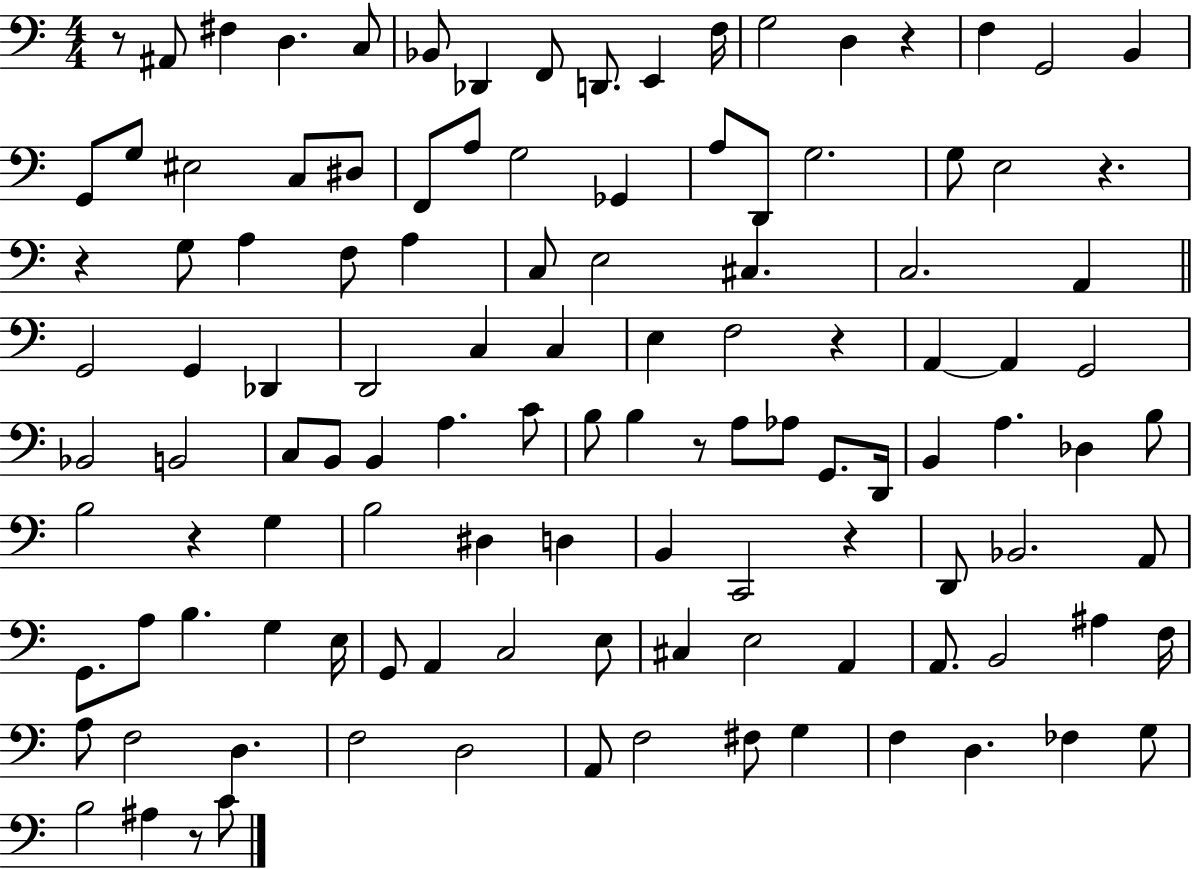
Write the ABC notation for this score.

X:1
T:
M:4/4
L:1/8
K:C clef=bass
z ^A,, ^F,2 D,3 C, | _B,, _D,,2 F,, =D,,3/2 E,,2 F,/2 | G,4 D,2 z2 | F,2 G,,4 B,,2 |
G,, G, ^E,4 C, ^D, | F,, A, G,4 _G,,2 | A, D,, G,6 | G, E,4 z3 |
z2 G, A,2 F, A,2 | C, E,4 ^C,3 | C,6 A,,2 ||
K:C clef=bass
G,,4 G,,2 _D,,2 | D,,4 C,2 C,2 | E,2 F,4 z2 | A,,2- A,,2 G,,4 |
_B,,4 =B,,4 | C, B,, B,,2 A,3 C | B, B,2 z A, _A, G,,3/2 D,,/2 | B,,2 A,3 _D,2 B, |
B,4 z2 G,2 | B,4 ^D,2 =D,2 | B,,2 C,,4 z2 | D,, _B,,6 A,, |
G,,3/2 A, B,3 G,2 E,/2 | G,, A,,2 C,4 E, | ^C,2 E,4 A,,2 | A,,3/2 B,,4 ^A,2 F,/2 |
A, F,4 D,3 | F,4 D,4 | A,, F,4 ^F, G,2 | F,2 D,3 _F,2 G, |
B,4 ^A,2 z C |]